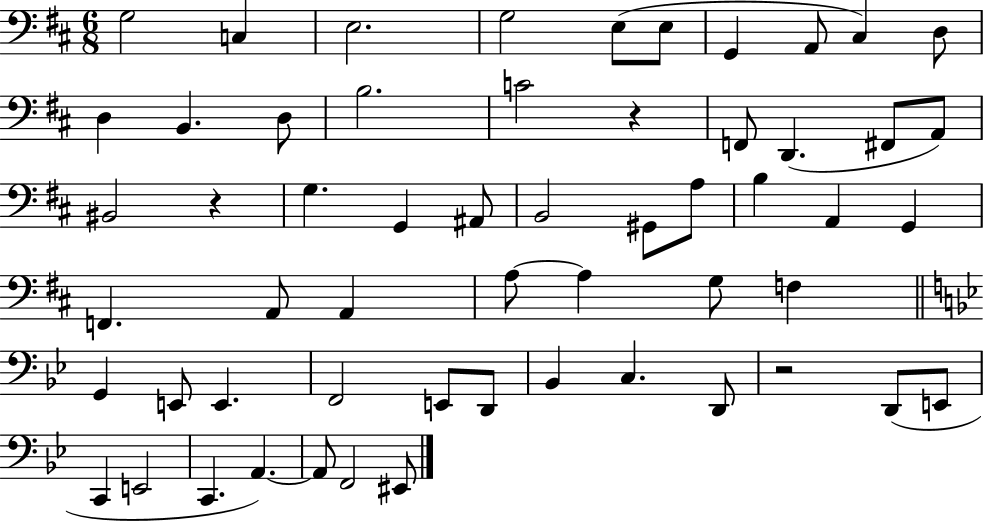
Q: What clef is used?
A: bass